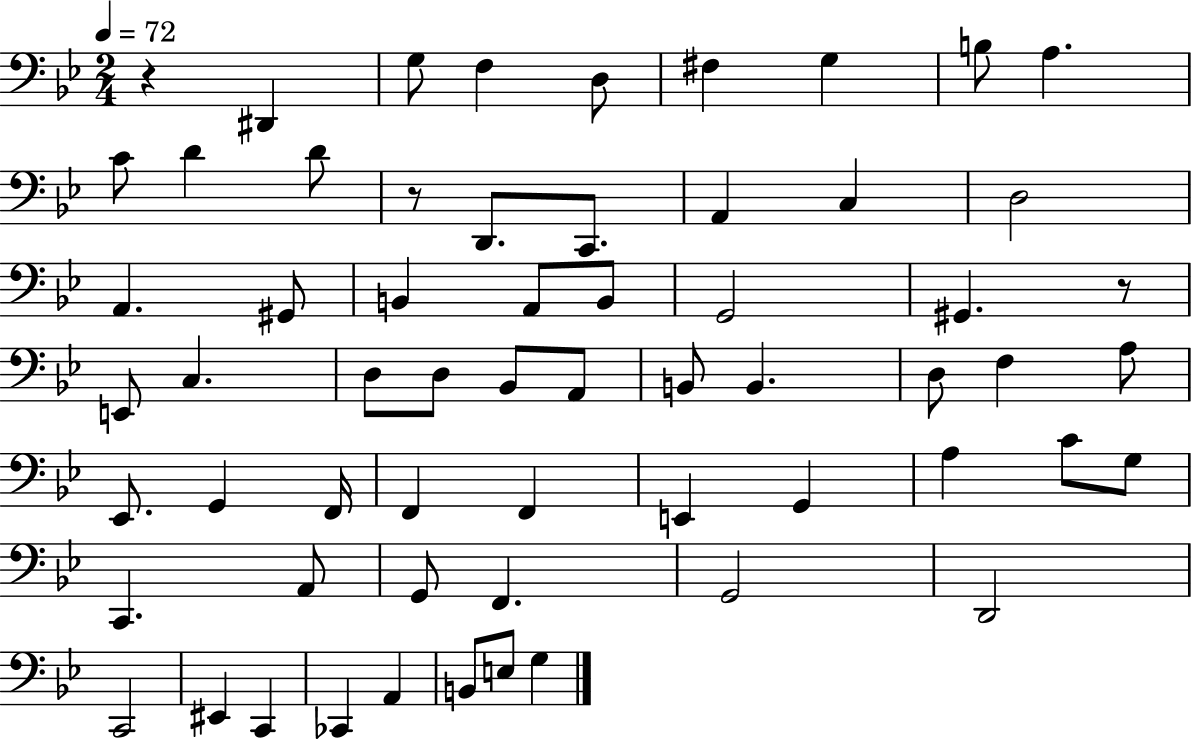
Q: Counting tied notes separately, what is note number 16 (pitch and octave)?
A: D3